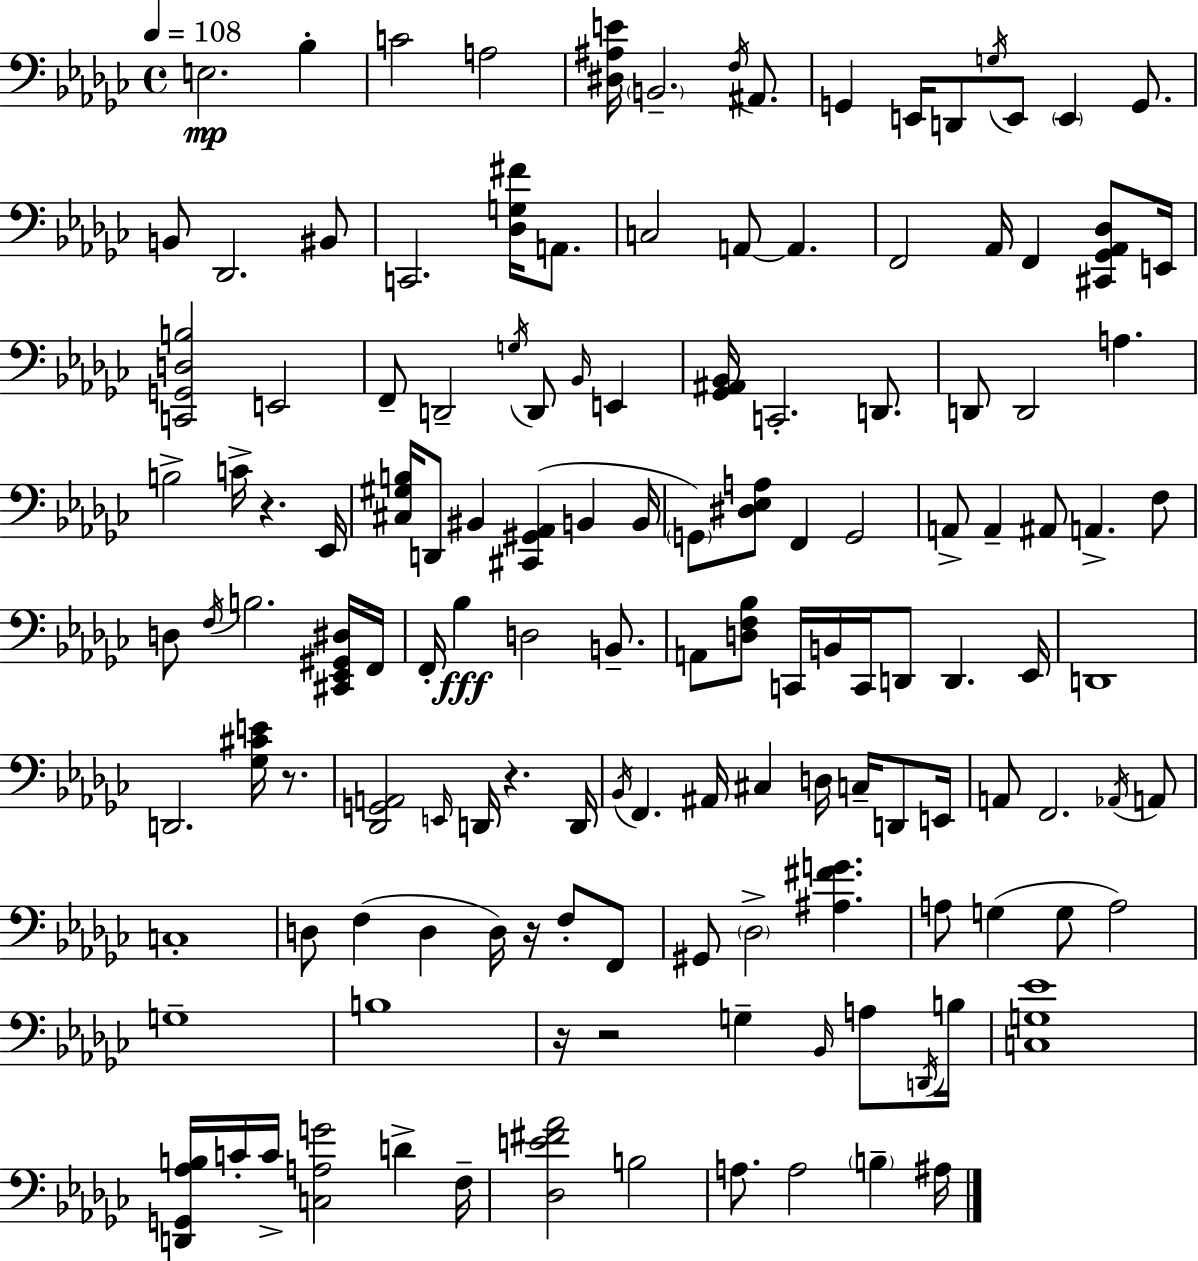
X:1
T:
M:C
L:1/8
Q:1/4=108
K:Ebm clef=bass
!mp!=E,6 .B,2 | =C4 =A,4 | [^D,^A,=E]/2 !tenuto!=B,,6 {/F,/2} ^A,,3/2 | =G,,2 =E,,/2 =D,, {/=G,/2} =E,, =E,,2 =G,,3/2 |
=B,, D,,6 ^B,, | =C,,6 [D,=G,^F]/2 =A,,3/2 | =C,4 =A,,- =A,,3 | F,,4 A,,/2 F,,2 [^C,,G,,A,,D,] =E,,/2 |
[=C,,=G,,=D,=B,]4 =E,,4 | !tenuto!F,, !tenuto!=D,,4 {/=G,/2} =D,, {B,,/2} =E,,2 | [G,,^A,,B,,]/2 .=C,,6 =D,,3/2 | =D,, =D,,4 =A,3 |
!accent!=B,4 !accent!=C/2 z3 E,,/2 | [^C,^G,=B,]/2 =D,, ^B,,2 ([^C,,^G,,A,,]2 =B,,2 =B,,/2 | =G,,) [^D,E,=A,] F,,2 =G,,4 | !accent!=A,, !tenuto!=A,,2 ^A,, !accent!=A,,3 F, |
=D, {/F,/2} =B,6 [^C,,E,,^G,,^D,]/2 F,,/2 | .F,,/2 !fff!B,2 =D,4 !tenuto!=B,,3/2 | =A,, [=D,F,B,] =C,,/2 =B,,/2 =C,,/2 =D,, =D,,3 E,,/2 | =D,,8 |
=D,,6 [G,^C=E]/2 z3/2 | [D,,=G,,=A,,]4 {=E,,/2} =D,,/2 z3 =D,,/2 | {/B,,/2} F,,3 ^A,,/2 ^C,2 =D,/2 !tenuto!=C,/2 =D,, =E,,/2 | =A,, F,,6 {/_A,,/2} =A,, |
.=C,8 | =D, (F,2 =D,2 =D,/2) z/2 .F, F,, | ^G,, !accent!D,4 [^A,^F=G]3 | =A, (=G,2 =G, =A,4) |
!tenuto!=G,8 | =B,8 | z/2 z4 !tenuto!=G,2 {B,,/2} =A, {/=D,,/2} =B,/2 | [=C,=G,E]8 |
[=D,,=G,,A,=B,]/2 .=C/2 !accent!=C/2 [=C,=A,=G]4 !accent!=D2 !tenuto!F,/2 | [D,=E^FA]4 =B,4 | =A,3/2 =A,4 !tenuto!=B,2 ^A,/2 |]